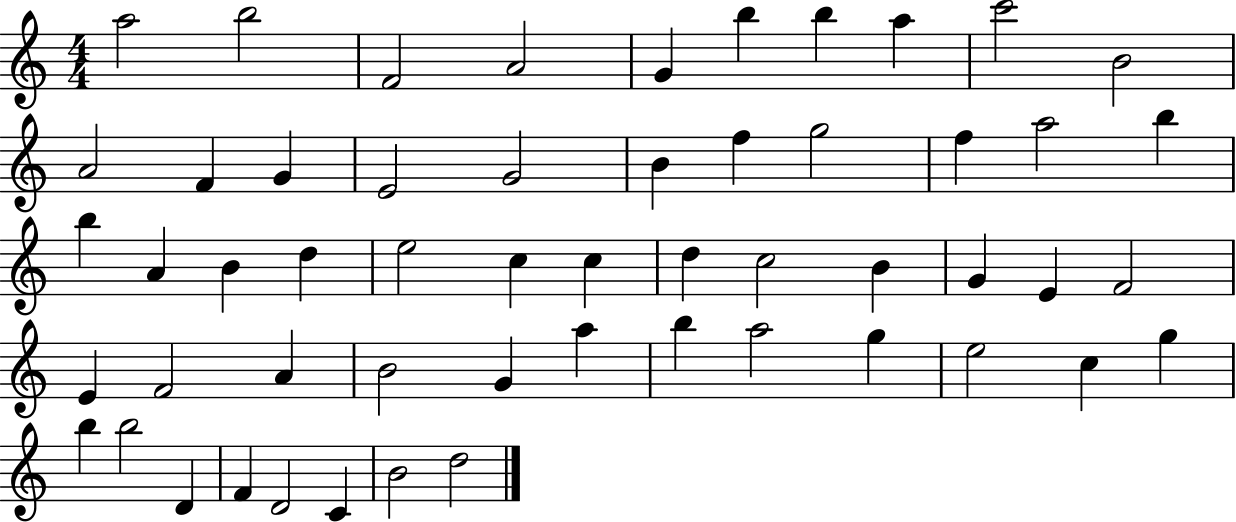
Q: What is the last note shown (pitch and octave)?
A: D5